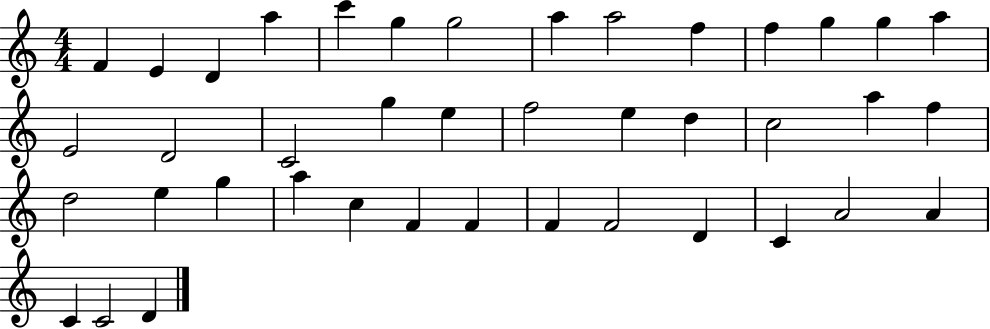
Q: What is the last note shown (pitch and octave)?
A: D4